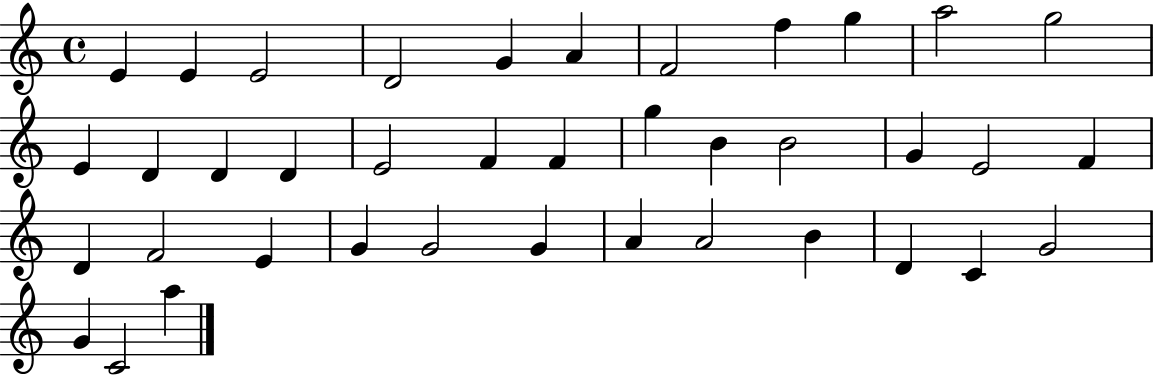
X:1
T:
M:C
L:1/8
K:C
E2 E2 E4 | D4 G2 A2 | F4 f2 g2 | a4 g4 |
E2 D2 D2 D2 | E4 F2 F2 | g2 B2 B4 | G2 E4 F2 |
D2 F4 E2 | G2 G4 G2 | A2 A4 B2 | D2 C2 G4 |
G2 C4 a2 |]